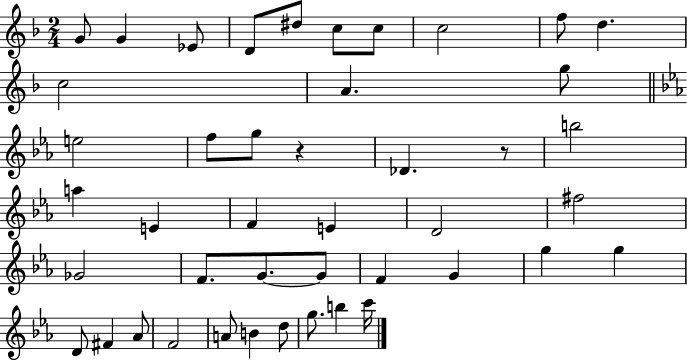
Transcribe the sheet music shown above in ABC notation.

X:1
T:
M:2/4
L:1/8
K:F
G G2 _E | D ^d c c | c4 | f d3 |
c4 | A3 g ||
K:Eb
=e4 | f g z2 | _D3 z | =b4 |
=a2 =E2 | F2 =E2 | D4 | ^f4 |
_G4 | F3/2 G3/2- G | F2 G2 | g2 g2 |
D ^F2 A | F4 | =A =B2 d | g3/2 =b2 c'/2 |]